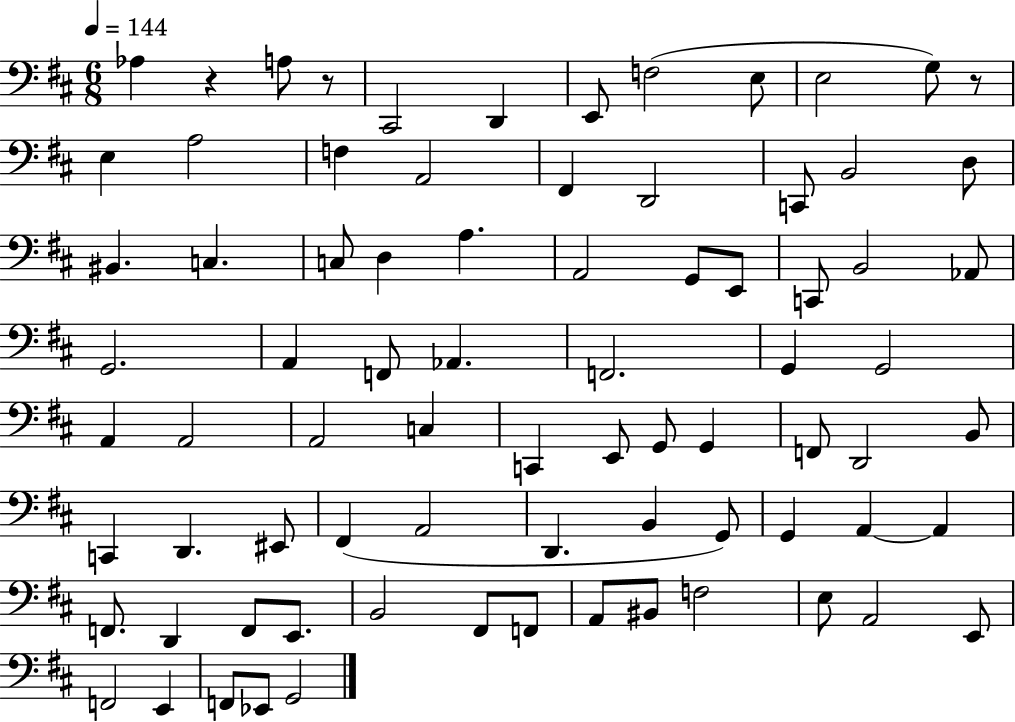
Ab3/q R/q A3/e R/e C#2/h D2/q E2/e F3/h E3/e E3/h G3/e R/e E3/q A3/h F3/q A2/h F#2/q D2/h C2/e B2/h D3/e B#2/q. C3/q. C3/e D3/q A3/q. A2/h G2/e E2/e C2/e B2/h Ab2/e G2/h. A2/q F2/e Ab2/q. F2/h. G2/q G2/h A2/q A2/h A2/h C3/q C2/q E2/e G2/e G2/q F2/e D2/h B2/e C2/q D2/q. E#2/e F#2/q A2/h D2/q. B2/q G2/e G2/q A2/q A2/q F2/e. D2/q F2/e E2/e. B2/h F#2/e F2/e A2/e B#2/e F3/h E3/e A2/h E2/e F2/h E2/q F2/e Eb2/e G2/h